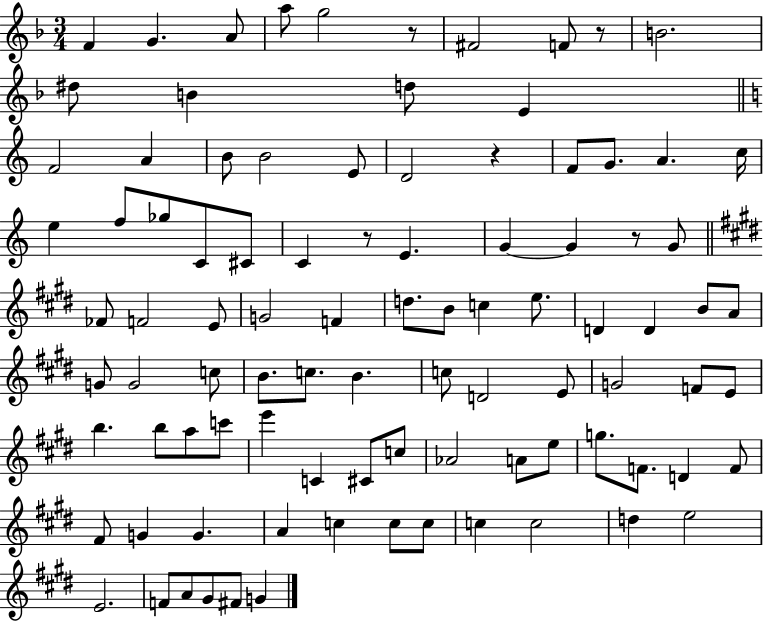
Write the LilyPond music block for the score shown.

{
  \clef treble
  \numericTimeSignature
  \time 3/4
  \key f \major
  f'4 g'4. a'8 | a''8 g''2 r8 | fis'2 f'8 r8 | b'2. | \break dis''8 b'4 d''8 e'4 | \bar "||" \break \key a \minor f'2 a'4 | b'8 b'2 e'8 | d'2 r4 | f'8 g'8. a'4. c''16 | \break e''4 f''8 ges''8 c'8 cis'8 | c'4 r8 e'4. | g'4~ g'4 r8 g'8 | \bar "||" \break \key e \major fes'8 f'2 e'8 | g'2 f'4 | d''8. b'8 c''4 e''8. | d'4 d'4 b'8 a'8 | \break g'8 g'2 c''8 | b'8. c''8. b'4. | c''8 d'2 e'8 | g'2 f'8 e'8 | \break b''4. b''8 a''8 c'''8 | e'''4 c'4 cis'8 c''8 | aes'2 a'8 e''8 | g''8. f'8. d'4 f'8 | \break fis'8 g'4 g'4. | a'4 c''4 c''8 c''8 | c''4 c''2 | d''4 e''2 | \break e'2. | f'8 a'8 gis'8 fis'8 g'4 | \bar "|."
}